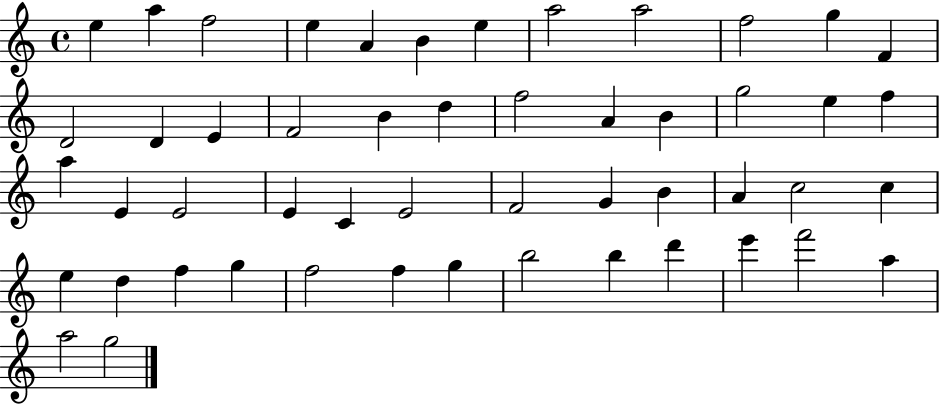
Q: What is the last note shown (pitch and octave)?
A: G5